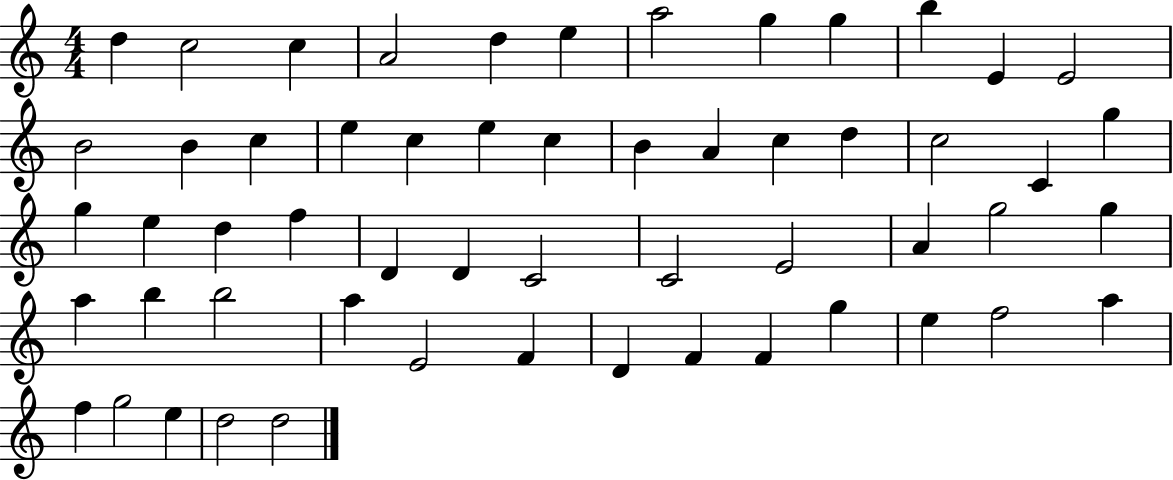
D5/q C5/h C5/q A4/h D5/q E5/q A5/h G5/q G5/q B5/q E4/q E4/h B4/h B4/q C5/q E5/q C5/q E5/q C5/q B4/q A4/q C5/q D5/q C5/h C4/q G5/q G5/q E5/q D5/q F5/q D4/q D4/q C4/h C4/h E4/h A4/q G5/h G5/q A5/q B5/q B5/h A5/q E4/h F4/q D4/q F4/q F4/q G5/q E5/q F5/h A5/q F5/q G5/h E5/q D5/h D5/h